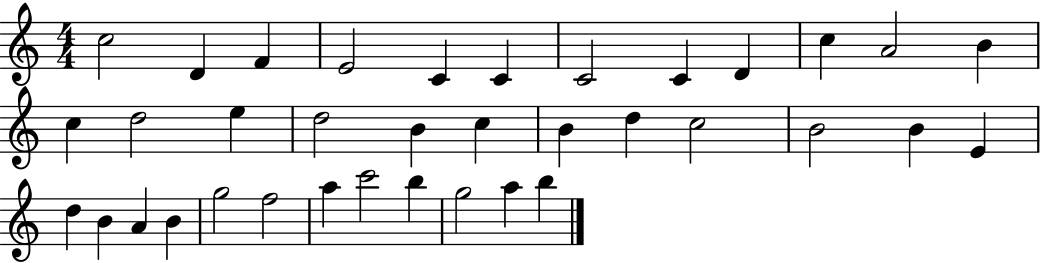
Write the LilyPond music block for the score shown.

{
  \clef treble
  \numericTimeSignature
  \time 4/4
  \key c \major
  c''2 d'4 f'4 | e'2 c'4 c'4 | c'2 c'4 d'4 | c''4 a'2 b'4 | \break c''4 d''2 e''4 | d''2 b'4 c''4 | b'4 d''4 c''2 | b'2 b'4 e'4 | \break d''4 b'4 a'4 b'4 | g''2 f''2 | a''4 c'''2 b''4 | g''2 a''4 b''4 | \break \bar "|."
}